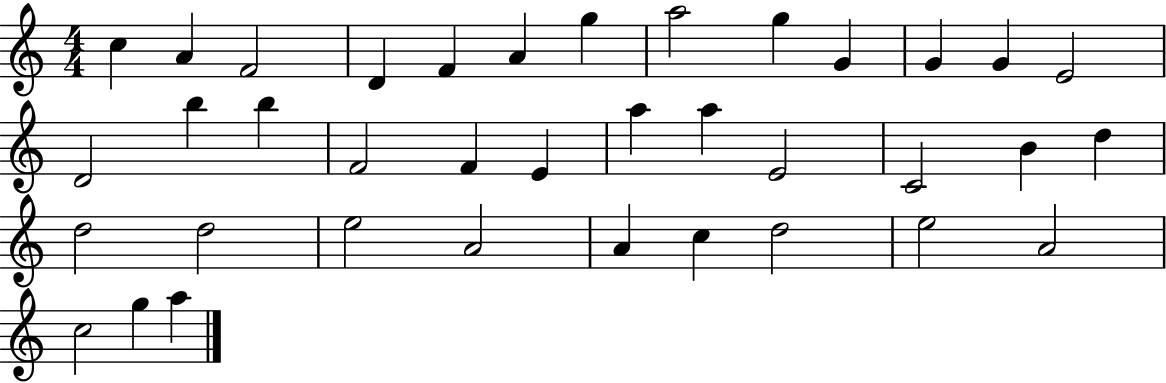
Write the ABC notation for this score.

X:1
T:
M:4/4
L:1/8
K:C
c2 A2 F4 | D2 F2 A2 g2 | a4 g2 G2 | G2 G2 E4 |
D4 b2 b2 | F4 F2 E2 | a2 a2 E4 | C4 B2 d2 |
d4 d4 | e4 A4 | A2 c2 d4 | e4 A4 |
c4 g2 a2 |]